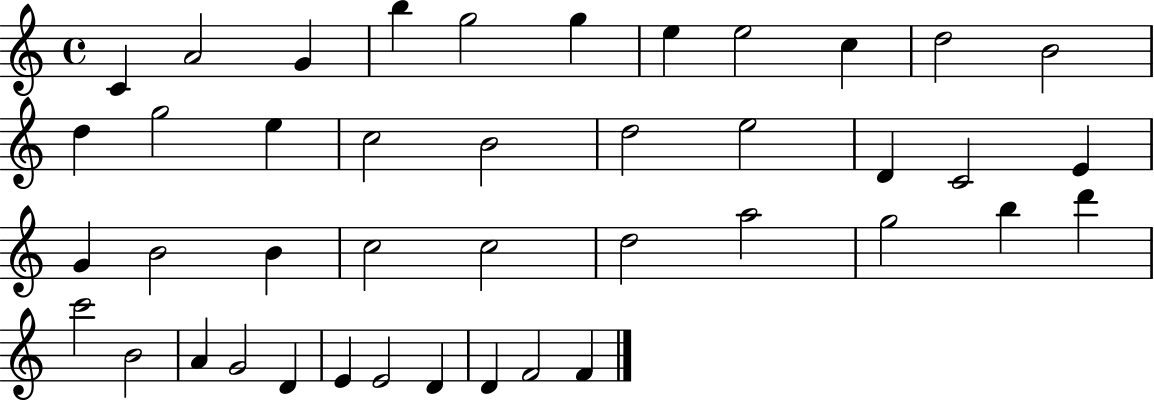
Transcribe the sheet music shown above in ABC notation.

X:1
T:
M:C
L:1/8
K:C
C2 A4 G2 | b2 g4 g2 | e2 e4 c2 | d4 B4 |
d2 g4 e2 | c4 B4 | d4 e4 | D2 C4 E2 |
G2 B4 B2 | c4 c4 | d4 a4 | g4 b2 d'2 |
c'4 B4 | A2 G4 D2 | E2 E4 D2 | D2 F4 F2 |]